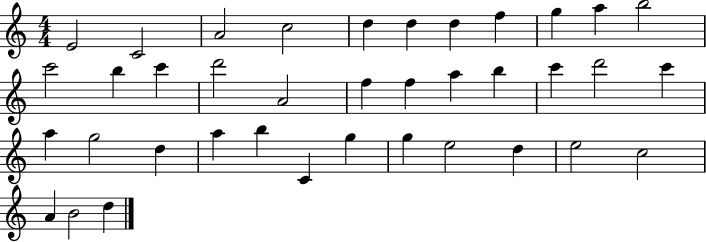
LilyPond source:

{
  \clef treble
  \numericTimeSignature
  \time 4/4
  \key c \major
  e'2 c'2 | a'2 c''2 | d''4 d''4 d''4 f''4 | g''4 a''4 b''2 | \break c'''2 b''4 c'''4 | d'''2 a'2 | f''4 f''4 a''4 b''4 | c'''4 d'''2 c'''4 | \break a''4 g''2 d''4 | a''4 b''4 c'4 g''4 | g''4 e''2 d''4 | e''2 c''2 | \break a'4 b'2 d''4 | \bar "|."
}